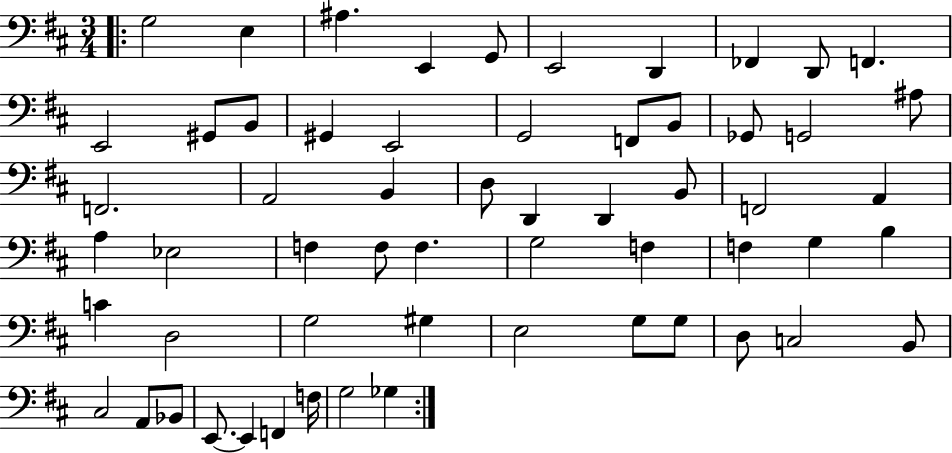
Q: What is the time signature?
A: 3/4